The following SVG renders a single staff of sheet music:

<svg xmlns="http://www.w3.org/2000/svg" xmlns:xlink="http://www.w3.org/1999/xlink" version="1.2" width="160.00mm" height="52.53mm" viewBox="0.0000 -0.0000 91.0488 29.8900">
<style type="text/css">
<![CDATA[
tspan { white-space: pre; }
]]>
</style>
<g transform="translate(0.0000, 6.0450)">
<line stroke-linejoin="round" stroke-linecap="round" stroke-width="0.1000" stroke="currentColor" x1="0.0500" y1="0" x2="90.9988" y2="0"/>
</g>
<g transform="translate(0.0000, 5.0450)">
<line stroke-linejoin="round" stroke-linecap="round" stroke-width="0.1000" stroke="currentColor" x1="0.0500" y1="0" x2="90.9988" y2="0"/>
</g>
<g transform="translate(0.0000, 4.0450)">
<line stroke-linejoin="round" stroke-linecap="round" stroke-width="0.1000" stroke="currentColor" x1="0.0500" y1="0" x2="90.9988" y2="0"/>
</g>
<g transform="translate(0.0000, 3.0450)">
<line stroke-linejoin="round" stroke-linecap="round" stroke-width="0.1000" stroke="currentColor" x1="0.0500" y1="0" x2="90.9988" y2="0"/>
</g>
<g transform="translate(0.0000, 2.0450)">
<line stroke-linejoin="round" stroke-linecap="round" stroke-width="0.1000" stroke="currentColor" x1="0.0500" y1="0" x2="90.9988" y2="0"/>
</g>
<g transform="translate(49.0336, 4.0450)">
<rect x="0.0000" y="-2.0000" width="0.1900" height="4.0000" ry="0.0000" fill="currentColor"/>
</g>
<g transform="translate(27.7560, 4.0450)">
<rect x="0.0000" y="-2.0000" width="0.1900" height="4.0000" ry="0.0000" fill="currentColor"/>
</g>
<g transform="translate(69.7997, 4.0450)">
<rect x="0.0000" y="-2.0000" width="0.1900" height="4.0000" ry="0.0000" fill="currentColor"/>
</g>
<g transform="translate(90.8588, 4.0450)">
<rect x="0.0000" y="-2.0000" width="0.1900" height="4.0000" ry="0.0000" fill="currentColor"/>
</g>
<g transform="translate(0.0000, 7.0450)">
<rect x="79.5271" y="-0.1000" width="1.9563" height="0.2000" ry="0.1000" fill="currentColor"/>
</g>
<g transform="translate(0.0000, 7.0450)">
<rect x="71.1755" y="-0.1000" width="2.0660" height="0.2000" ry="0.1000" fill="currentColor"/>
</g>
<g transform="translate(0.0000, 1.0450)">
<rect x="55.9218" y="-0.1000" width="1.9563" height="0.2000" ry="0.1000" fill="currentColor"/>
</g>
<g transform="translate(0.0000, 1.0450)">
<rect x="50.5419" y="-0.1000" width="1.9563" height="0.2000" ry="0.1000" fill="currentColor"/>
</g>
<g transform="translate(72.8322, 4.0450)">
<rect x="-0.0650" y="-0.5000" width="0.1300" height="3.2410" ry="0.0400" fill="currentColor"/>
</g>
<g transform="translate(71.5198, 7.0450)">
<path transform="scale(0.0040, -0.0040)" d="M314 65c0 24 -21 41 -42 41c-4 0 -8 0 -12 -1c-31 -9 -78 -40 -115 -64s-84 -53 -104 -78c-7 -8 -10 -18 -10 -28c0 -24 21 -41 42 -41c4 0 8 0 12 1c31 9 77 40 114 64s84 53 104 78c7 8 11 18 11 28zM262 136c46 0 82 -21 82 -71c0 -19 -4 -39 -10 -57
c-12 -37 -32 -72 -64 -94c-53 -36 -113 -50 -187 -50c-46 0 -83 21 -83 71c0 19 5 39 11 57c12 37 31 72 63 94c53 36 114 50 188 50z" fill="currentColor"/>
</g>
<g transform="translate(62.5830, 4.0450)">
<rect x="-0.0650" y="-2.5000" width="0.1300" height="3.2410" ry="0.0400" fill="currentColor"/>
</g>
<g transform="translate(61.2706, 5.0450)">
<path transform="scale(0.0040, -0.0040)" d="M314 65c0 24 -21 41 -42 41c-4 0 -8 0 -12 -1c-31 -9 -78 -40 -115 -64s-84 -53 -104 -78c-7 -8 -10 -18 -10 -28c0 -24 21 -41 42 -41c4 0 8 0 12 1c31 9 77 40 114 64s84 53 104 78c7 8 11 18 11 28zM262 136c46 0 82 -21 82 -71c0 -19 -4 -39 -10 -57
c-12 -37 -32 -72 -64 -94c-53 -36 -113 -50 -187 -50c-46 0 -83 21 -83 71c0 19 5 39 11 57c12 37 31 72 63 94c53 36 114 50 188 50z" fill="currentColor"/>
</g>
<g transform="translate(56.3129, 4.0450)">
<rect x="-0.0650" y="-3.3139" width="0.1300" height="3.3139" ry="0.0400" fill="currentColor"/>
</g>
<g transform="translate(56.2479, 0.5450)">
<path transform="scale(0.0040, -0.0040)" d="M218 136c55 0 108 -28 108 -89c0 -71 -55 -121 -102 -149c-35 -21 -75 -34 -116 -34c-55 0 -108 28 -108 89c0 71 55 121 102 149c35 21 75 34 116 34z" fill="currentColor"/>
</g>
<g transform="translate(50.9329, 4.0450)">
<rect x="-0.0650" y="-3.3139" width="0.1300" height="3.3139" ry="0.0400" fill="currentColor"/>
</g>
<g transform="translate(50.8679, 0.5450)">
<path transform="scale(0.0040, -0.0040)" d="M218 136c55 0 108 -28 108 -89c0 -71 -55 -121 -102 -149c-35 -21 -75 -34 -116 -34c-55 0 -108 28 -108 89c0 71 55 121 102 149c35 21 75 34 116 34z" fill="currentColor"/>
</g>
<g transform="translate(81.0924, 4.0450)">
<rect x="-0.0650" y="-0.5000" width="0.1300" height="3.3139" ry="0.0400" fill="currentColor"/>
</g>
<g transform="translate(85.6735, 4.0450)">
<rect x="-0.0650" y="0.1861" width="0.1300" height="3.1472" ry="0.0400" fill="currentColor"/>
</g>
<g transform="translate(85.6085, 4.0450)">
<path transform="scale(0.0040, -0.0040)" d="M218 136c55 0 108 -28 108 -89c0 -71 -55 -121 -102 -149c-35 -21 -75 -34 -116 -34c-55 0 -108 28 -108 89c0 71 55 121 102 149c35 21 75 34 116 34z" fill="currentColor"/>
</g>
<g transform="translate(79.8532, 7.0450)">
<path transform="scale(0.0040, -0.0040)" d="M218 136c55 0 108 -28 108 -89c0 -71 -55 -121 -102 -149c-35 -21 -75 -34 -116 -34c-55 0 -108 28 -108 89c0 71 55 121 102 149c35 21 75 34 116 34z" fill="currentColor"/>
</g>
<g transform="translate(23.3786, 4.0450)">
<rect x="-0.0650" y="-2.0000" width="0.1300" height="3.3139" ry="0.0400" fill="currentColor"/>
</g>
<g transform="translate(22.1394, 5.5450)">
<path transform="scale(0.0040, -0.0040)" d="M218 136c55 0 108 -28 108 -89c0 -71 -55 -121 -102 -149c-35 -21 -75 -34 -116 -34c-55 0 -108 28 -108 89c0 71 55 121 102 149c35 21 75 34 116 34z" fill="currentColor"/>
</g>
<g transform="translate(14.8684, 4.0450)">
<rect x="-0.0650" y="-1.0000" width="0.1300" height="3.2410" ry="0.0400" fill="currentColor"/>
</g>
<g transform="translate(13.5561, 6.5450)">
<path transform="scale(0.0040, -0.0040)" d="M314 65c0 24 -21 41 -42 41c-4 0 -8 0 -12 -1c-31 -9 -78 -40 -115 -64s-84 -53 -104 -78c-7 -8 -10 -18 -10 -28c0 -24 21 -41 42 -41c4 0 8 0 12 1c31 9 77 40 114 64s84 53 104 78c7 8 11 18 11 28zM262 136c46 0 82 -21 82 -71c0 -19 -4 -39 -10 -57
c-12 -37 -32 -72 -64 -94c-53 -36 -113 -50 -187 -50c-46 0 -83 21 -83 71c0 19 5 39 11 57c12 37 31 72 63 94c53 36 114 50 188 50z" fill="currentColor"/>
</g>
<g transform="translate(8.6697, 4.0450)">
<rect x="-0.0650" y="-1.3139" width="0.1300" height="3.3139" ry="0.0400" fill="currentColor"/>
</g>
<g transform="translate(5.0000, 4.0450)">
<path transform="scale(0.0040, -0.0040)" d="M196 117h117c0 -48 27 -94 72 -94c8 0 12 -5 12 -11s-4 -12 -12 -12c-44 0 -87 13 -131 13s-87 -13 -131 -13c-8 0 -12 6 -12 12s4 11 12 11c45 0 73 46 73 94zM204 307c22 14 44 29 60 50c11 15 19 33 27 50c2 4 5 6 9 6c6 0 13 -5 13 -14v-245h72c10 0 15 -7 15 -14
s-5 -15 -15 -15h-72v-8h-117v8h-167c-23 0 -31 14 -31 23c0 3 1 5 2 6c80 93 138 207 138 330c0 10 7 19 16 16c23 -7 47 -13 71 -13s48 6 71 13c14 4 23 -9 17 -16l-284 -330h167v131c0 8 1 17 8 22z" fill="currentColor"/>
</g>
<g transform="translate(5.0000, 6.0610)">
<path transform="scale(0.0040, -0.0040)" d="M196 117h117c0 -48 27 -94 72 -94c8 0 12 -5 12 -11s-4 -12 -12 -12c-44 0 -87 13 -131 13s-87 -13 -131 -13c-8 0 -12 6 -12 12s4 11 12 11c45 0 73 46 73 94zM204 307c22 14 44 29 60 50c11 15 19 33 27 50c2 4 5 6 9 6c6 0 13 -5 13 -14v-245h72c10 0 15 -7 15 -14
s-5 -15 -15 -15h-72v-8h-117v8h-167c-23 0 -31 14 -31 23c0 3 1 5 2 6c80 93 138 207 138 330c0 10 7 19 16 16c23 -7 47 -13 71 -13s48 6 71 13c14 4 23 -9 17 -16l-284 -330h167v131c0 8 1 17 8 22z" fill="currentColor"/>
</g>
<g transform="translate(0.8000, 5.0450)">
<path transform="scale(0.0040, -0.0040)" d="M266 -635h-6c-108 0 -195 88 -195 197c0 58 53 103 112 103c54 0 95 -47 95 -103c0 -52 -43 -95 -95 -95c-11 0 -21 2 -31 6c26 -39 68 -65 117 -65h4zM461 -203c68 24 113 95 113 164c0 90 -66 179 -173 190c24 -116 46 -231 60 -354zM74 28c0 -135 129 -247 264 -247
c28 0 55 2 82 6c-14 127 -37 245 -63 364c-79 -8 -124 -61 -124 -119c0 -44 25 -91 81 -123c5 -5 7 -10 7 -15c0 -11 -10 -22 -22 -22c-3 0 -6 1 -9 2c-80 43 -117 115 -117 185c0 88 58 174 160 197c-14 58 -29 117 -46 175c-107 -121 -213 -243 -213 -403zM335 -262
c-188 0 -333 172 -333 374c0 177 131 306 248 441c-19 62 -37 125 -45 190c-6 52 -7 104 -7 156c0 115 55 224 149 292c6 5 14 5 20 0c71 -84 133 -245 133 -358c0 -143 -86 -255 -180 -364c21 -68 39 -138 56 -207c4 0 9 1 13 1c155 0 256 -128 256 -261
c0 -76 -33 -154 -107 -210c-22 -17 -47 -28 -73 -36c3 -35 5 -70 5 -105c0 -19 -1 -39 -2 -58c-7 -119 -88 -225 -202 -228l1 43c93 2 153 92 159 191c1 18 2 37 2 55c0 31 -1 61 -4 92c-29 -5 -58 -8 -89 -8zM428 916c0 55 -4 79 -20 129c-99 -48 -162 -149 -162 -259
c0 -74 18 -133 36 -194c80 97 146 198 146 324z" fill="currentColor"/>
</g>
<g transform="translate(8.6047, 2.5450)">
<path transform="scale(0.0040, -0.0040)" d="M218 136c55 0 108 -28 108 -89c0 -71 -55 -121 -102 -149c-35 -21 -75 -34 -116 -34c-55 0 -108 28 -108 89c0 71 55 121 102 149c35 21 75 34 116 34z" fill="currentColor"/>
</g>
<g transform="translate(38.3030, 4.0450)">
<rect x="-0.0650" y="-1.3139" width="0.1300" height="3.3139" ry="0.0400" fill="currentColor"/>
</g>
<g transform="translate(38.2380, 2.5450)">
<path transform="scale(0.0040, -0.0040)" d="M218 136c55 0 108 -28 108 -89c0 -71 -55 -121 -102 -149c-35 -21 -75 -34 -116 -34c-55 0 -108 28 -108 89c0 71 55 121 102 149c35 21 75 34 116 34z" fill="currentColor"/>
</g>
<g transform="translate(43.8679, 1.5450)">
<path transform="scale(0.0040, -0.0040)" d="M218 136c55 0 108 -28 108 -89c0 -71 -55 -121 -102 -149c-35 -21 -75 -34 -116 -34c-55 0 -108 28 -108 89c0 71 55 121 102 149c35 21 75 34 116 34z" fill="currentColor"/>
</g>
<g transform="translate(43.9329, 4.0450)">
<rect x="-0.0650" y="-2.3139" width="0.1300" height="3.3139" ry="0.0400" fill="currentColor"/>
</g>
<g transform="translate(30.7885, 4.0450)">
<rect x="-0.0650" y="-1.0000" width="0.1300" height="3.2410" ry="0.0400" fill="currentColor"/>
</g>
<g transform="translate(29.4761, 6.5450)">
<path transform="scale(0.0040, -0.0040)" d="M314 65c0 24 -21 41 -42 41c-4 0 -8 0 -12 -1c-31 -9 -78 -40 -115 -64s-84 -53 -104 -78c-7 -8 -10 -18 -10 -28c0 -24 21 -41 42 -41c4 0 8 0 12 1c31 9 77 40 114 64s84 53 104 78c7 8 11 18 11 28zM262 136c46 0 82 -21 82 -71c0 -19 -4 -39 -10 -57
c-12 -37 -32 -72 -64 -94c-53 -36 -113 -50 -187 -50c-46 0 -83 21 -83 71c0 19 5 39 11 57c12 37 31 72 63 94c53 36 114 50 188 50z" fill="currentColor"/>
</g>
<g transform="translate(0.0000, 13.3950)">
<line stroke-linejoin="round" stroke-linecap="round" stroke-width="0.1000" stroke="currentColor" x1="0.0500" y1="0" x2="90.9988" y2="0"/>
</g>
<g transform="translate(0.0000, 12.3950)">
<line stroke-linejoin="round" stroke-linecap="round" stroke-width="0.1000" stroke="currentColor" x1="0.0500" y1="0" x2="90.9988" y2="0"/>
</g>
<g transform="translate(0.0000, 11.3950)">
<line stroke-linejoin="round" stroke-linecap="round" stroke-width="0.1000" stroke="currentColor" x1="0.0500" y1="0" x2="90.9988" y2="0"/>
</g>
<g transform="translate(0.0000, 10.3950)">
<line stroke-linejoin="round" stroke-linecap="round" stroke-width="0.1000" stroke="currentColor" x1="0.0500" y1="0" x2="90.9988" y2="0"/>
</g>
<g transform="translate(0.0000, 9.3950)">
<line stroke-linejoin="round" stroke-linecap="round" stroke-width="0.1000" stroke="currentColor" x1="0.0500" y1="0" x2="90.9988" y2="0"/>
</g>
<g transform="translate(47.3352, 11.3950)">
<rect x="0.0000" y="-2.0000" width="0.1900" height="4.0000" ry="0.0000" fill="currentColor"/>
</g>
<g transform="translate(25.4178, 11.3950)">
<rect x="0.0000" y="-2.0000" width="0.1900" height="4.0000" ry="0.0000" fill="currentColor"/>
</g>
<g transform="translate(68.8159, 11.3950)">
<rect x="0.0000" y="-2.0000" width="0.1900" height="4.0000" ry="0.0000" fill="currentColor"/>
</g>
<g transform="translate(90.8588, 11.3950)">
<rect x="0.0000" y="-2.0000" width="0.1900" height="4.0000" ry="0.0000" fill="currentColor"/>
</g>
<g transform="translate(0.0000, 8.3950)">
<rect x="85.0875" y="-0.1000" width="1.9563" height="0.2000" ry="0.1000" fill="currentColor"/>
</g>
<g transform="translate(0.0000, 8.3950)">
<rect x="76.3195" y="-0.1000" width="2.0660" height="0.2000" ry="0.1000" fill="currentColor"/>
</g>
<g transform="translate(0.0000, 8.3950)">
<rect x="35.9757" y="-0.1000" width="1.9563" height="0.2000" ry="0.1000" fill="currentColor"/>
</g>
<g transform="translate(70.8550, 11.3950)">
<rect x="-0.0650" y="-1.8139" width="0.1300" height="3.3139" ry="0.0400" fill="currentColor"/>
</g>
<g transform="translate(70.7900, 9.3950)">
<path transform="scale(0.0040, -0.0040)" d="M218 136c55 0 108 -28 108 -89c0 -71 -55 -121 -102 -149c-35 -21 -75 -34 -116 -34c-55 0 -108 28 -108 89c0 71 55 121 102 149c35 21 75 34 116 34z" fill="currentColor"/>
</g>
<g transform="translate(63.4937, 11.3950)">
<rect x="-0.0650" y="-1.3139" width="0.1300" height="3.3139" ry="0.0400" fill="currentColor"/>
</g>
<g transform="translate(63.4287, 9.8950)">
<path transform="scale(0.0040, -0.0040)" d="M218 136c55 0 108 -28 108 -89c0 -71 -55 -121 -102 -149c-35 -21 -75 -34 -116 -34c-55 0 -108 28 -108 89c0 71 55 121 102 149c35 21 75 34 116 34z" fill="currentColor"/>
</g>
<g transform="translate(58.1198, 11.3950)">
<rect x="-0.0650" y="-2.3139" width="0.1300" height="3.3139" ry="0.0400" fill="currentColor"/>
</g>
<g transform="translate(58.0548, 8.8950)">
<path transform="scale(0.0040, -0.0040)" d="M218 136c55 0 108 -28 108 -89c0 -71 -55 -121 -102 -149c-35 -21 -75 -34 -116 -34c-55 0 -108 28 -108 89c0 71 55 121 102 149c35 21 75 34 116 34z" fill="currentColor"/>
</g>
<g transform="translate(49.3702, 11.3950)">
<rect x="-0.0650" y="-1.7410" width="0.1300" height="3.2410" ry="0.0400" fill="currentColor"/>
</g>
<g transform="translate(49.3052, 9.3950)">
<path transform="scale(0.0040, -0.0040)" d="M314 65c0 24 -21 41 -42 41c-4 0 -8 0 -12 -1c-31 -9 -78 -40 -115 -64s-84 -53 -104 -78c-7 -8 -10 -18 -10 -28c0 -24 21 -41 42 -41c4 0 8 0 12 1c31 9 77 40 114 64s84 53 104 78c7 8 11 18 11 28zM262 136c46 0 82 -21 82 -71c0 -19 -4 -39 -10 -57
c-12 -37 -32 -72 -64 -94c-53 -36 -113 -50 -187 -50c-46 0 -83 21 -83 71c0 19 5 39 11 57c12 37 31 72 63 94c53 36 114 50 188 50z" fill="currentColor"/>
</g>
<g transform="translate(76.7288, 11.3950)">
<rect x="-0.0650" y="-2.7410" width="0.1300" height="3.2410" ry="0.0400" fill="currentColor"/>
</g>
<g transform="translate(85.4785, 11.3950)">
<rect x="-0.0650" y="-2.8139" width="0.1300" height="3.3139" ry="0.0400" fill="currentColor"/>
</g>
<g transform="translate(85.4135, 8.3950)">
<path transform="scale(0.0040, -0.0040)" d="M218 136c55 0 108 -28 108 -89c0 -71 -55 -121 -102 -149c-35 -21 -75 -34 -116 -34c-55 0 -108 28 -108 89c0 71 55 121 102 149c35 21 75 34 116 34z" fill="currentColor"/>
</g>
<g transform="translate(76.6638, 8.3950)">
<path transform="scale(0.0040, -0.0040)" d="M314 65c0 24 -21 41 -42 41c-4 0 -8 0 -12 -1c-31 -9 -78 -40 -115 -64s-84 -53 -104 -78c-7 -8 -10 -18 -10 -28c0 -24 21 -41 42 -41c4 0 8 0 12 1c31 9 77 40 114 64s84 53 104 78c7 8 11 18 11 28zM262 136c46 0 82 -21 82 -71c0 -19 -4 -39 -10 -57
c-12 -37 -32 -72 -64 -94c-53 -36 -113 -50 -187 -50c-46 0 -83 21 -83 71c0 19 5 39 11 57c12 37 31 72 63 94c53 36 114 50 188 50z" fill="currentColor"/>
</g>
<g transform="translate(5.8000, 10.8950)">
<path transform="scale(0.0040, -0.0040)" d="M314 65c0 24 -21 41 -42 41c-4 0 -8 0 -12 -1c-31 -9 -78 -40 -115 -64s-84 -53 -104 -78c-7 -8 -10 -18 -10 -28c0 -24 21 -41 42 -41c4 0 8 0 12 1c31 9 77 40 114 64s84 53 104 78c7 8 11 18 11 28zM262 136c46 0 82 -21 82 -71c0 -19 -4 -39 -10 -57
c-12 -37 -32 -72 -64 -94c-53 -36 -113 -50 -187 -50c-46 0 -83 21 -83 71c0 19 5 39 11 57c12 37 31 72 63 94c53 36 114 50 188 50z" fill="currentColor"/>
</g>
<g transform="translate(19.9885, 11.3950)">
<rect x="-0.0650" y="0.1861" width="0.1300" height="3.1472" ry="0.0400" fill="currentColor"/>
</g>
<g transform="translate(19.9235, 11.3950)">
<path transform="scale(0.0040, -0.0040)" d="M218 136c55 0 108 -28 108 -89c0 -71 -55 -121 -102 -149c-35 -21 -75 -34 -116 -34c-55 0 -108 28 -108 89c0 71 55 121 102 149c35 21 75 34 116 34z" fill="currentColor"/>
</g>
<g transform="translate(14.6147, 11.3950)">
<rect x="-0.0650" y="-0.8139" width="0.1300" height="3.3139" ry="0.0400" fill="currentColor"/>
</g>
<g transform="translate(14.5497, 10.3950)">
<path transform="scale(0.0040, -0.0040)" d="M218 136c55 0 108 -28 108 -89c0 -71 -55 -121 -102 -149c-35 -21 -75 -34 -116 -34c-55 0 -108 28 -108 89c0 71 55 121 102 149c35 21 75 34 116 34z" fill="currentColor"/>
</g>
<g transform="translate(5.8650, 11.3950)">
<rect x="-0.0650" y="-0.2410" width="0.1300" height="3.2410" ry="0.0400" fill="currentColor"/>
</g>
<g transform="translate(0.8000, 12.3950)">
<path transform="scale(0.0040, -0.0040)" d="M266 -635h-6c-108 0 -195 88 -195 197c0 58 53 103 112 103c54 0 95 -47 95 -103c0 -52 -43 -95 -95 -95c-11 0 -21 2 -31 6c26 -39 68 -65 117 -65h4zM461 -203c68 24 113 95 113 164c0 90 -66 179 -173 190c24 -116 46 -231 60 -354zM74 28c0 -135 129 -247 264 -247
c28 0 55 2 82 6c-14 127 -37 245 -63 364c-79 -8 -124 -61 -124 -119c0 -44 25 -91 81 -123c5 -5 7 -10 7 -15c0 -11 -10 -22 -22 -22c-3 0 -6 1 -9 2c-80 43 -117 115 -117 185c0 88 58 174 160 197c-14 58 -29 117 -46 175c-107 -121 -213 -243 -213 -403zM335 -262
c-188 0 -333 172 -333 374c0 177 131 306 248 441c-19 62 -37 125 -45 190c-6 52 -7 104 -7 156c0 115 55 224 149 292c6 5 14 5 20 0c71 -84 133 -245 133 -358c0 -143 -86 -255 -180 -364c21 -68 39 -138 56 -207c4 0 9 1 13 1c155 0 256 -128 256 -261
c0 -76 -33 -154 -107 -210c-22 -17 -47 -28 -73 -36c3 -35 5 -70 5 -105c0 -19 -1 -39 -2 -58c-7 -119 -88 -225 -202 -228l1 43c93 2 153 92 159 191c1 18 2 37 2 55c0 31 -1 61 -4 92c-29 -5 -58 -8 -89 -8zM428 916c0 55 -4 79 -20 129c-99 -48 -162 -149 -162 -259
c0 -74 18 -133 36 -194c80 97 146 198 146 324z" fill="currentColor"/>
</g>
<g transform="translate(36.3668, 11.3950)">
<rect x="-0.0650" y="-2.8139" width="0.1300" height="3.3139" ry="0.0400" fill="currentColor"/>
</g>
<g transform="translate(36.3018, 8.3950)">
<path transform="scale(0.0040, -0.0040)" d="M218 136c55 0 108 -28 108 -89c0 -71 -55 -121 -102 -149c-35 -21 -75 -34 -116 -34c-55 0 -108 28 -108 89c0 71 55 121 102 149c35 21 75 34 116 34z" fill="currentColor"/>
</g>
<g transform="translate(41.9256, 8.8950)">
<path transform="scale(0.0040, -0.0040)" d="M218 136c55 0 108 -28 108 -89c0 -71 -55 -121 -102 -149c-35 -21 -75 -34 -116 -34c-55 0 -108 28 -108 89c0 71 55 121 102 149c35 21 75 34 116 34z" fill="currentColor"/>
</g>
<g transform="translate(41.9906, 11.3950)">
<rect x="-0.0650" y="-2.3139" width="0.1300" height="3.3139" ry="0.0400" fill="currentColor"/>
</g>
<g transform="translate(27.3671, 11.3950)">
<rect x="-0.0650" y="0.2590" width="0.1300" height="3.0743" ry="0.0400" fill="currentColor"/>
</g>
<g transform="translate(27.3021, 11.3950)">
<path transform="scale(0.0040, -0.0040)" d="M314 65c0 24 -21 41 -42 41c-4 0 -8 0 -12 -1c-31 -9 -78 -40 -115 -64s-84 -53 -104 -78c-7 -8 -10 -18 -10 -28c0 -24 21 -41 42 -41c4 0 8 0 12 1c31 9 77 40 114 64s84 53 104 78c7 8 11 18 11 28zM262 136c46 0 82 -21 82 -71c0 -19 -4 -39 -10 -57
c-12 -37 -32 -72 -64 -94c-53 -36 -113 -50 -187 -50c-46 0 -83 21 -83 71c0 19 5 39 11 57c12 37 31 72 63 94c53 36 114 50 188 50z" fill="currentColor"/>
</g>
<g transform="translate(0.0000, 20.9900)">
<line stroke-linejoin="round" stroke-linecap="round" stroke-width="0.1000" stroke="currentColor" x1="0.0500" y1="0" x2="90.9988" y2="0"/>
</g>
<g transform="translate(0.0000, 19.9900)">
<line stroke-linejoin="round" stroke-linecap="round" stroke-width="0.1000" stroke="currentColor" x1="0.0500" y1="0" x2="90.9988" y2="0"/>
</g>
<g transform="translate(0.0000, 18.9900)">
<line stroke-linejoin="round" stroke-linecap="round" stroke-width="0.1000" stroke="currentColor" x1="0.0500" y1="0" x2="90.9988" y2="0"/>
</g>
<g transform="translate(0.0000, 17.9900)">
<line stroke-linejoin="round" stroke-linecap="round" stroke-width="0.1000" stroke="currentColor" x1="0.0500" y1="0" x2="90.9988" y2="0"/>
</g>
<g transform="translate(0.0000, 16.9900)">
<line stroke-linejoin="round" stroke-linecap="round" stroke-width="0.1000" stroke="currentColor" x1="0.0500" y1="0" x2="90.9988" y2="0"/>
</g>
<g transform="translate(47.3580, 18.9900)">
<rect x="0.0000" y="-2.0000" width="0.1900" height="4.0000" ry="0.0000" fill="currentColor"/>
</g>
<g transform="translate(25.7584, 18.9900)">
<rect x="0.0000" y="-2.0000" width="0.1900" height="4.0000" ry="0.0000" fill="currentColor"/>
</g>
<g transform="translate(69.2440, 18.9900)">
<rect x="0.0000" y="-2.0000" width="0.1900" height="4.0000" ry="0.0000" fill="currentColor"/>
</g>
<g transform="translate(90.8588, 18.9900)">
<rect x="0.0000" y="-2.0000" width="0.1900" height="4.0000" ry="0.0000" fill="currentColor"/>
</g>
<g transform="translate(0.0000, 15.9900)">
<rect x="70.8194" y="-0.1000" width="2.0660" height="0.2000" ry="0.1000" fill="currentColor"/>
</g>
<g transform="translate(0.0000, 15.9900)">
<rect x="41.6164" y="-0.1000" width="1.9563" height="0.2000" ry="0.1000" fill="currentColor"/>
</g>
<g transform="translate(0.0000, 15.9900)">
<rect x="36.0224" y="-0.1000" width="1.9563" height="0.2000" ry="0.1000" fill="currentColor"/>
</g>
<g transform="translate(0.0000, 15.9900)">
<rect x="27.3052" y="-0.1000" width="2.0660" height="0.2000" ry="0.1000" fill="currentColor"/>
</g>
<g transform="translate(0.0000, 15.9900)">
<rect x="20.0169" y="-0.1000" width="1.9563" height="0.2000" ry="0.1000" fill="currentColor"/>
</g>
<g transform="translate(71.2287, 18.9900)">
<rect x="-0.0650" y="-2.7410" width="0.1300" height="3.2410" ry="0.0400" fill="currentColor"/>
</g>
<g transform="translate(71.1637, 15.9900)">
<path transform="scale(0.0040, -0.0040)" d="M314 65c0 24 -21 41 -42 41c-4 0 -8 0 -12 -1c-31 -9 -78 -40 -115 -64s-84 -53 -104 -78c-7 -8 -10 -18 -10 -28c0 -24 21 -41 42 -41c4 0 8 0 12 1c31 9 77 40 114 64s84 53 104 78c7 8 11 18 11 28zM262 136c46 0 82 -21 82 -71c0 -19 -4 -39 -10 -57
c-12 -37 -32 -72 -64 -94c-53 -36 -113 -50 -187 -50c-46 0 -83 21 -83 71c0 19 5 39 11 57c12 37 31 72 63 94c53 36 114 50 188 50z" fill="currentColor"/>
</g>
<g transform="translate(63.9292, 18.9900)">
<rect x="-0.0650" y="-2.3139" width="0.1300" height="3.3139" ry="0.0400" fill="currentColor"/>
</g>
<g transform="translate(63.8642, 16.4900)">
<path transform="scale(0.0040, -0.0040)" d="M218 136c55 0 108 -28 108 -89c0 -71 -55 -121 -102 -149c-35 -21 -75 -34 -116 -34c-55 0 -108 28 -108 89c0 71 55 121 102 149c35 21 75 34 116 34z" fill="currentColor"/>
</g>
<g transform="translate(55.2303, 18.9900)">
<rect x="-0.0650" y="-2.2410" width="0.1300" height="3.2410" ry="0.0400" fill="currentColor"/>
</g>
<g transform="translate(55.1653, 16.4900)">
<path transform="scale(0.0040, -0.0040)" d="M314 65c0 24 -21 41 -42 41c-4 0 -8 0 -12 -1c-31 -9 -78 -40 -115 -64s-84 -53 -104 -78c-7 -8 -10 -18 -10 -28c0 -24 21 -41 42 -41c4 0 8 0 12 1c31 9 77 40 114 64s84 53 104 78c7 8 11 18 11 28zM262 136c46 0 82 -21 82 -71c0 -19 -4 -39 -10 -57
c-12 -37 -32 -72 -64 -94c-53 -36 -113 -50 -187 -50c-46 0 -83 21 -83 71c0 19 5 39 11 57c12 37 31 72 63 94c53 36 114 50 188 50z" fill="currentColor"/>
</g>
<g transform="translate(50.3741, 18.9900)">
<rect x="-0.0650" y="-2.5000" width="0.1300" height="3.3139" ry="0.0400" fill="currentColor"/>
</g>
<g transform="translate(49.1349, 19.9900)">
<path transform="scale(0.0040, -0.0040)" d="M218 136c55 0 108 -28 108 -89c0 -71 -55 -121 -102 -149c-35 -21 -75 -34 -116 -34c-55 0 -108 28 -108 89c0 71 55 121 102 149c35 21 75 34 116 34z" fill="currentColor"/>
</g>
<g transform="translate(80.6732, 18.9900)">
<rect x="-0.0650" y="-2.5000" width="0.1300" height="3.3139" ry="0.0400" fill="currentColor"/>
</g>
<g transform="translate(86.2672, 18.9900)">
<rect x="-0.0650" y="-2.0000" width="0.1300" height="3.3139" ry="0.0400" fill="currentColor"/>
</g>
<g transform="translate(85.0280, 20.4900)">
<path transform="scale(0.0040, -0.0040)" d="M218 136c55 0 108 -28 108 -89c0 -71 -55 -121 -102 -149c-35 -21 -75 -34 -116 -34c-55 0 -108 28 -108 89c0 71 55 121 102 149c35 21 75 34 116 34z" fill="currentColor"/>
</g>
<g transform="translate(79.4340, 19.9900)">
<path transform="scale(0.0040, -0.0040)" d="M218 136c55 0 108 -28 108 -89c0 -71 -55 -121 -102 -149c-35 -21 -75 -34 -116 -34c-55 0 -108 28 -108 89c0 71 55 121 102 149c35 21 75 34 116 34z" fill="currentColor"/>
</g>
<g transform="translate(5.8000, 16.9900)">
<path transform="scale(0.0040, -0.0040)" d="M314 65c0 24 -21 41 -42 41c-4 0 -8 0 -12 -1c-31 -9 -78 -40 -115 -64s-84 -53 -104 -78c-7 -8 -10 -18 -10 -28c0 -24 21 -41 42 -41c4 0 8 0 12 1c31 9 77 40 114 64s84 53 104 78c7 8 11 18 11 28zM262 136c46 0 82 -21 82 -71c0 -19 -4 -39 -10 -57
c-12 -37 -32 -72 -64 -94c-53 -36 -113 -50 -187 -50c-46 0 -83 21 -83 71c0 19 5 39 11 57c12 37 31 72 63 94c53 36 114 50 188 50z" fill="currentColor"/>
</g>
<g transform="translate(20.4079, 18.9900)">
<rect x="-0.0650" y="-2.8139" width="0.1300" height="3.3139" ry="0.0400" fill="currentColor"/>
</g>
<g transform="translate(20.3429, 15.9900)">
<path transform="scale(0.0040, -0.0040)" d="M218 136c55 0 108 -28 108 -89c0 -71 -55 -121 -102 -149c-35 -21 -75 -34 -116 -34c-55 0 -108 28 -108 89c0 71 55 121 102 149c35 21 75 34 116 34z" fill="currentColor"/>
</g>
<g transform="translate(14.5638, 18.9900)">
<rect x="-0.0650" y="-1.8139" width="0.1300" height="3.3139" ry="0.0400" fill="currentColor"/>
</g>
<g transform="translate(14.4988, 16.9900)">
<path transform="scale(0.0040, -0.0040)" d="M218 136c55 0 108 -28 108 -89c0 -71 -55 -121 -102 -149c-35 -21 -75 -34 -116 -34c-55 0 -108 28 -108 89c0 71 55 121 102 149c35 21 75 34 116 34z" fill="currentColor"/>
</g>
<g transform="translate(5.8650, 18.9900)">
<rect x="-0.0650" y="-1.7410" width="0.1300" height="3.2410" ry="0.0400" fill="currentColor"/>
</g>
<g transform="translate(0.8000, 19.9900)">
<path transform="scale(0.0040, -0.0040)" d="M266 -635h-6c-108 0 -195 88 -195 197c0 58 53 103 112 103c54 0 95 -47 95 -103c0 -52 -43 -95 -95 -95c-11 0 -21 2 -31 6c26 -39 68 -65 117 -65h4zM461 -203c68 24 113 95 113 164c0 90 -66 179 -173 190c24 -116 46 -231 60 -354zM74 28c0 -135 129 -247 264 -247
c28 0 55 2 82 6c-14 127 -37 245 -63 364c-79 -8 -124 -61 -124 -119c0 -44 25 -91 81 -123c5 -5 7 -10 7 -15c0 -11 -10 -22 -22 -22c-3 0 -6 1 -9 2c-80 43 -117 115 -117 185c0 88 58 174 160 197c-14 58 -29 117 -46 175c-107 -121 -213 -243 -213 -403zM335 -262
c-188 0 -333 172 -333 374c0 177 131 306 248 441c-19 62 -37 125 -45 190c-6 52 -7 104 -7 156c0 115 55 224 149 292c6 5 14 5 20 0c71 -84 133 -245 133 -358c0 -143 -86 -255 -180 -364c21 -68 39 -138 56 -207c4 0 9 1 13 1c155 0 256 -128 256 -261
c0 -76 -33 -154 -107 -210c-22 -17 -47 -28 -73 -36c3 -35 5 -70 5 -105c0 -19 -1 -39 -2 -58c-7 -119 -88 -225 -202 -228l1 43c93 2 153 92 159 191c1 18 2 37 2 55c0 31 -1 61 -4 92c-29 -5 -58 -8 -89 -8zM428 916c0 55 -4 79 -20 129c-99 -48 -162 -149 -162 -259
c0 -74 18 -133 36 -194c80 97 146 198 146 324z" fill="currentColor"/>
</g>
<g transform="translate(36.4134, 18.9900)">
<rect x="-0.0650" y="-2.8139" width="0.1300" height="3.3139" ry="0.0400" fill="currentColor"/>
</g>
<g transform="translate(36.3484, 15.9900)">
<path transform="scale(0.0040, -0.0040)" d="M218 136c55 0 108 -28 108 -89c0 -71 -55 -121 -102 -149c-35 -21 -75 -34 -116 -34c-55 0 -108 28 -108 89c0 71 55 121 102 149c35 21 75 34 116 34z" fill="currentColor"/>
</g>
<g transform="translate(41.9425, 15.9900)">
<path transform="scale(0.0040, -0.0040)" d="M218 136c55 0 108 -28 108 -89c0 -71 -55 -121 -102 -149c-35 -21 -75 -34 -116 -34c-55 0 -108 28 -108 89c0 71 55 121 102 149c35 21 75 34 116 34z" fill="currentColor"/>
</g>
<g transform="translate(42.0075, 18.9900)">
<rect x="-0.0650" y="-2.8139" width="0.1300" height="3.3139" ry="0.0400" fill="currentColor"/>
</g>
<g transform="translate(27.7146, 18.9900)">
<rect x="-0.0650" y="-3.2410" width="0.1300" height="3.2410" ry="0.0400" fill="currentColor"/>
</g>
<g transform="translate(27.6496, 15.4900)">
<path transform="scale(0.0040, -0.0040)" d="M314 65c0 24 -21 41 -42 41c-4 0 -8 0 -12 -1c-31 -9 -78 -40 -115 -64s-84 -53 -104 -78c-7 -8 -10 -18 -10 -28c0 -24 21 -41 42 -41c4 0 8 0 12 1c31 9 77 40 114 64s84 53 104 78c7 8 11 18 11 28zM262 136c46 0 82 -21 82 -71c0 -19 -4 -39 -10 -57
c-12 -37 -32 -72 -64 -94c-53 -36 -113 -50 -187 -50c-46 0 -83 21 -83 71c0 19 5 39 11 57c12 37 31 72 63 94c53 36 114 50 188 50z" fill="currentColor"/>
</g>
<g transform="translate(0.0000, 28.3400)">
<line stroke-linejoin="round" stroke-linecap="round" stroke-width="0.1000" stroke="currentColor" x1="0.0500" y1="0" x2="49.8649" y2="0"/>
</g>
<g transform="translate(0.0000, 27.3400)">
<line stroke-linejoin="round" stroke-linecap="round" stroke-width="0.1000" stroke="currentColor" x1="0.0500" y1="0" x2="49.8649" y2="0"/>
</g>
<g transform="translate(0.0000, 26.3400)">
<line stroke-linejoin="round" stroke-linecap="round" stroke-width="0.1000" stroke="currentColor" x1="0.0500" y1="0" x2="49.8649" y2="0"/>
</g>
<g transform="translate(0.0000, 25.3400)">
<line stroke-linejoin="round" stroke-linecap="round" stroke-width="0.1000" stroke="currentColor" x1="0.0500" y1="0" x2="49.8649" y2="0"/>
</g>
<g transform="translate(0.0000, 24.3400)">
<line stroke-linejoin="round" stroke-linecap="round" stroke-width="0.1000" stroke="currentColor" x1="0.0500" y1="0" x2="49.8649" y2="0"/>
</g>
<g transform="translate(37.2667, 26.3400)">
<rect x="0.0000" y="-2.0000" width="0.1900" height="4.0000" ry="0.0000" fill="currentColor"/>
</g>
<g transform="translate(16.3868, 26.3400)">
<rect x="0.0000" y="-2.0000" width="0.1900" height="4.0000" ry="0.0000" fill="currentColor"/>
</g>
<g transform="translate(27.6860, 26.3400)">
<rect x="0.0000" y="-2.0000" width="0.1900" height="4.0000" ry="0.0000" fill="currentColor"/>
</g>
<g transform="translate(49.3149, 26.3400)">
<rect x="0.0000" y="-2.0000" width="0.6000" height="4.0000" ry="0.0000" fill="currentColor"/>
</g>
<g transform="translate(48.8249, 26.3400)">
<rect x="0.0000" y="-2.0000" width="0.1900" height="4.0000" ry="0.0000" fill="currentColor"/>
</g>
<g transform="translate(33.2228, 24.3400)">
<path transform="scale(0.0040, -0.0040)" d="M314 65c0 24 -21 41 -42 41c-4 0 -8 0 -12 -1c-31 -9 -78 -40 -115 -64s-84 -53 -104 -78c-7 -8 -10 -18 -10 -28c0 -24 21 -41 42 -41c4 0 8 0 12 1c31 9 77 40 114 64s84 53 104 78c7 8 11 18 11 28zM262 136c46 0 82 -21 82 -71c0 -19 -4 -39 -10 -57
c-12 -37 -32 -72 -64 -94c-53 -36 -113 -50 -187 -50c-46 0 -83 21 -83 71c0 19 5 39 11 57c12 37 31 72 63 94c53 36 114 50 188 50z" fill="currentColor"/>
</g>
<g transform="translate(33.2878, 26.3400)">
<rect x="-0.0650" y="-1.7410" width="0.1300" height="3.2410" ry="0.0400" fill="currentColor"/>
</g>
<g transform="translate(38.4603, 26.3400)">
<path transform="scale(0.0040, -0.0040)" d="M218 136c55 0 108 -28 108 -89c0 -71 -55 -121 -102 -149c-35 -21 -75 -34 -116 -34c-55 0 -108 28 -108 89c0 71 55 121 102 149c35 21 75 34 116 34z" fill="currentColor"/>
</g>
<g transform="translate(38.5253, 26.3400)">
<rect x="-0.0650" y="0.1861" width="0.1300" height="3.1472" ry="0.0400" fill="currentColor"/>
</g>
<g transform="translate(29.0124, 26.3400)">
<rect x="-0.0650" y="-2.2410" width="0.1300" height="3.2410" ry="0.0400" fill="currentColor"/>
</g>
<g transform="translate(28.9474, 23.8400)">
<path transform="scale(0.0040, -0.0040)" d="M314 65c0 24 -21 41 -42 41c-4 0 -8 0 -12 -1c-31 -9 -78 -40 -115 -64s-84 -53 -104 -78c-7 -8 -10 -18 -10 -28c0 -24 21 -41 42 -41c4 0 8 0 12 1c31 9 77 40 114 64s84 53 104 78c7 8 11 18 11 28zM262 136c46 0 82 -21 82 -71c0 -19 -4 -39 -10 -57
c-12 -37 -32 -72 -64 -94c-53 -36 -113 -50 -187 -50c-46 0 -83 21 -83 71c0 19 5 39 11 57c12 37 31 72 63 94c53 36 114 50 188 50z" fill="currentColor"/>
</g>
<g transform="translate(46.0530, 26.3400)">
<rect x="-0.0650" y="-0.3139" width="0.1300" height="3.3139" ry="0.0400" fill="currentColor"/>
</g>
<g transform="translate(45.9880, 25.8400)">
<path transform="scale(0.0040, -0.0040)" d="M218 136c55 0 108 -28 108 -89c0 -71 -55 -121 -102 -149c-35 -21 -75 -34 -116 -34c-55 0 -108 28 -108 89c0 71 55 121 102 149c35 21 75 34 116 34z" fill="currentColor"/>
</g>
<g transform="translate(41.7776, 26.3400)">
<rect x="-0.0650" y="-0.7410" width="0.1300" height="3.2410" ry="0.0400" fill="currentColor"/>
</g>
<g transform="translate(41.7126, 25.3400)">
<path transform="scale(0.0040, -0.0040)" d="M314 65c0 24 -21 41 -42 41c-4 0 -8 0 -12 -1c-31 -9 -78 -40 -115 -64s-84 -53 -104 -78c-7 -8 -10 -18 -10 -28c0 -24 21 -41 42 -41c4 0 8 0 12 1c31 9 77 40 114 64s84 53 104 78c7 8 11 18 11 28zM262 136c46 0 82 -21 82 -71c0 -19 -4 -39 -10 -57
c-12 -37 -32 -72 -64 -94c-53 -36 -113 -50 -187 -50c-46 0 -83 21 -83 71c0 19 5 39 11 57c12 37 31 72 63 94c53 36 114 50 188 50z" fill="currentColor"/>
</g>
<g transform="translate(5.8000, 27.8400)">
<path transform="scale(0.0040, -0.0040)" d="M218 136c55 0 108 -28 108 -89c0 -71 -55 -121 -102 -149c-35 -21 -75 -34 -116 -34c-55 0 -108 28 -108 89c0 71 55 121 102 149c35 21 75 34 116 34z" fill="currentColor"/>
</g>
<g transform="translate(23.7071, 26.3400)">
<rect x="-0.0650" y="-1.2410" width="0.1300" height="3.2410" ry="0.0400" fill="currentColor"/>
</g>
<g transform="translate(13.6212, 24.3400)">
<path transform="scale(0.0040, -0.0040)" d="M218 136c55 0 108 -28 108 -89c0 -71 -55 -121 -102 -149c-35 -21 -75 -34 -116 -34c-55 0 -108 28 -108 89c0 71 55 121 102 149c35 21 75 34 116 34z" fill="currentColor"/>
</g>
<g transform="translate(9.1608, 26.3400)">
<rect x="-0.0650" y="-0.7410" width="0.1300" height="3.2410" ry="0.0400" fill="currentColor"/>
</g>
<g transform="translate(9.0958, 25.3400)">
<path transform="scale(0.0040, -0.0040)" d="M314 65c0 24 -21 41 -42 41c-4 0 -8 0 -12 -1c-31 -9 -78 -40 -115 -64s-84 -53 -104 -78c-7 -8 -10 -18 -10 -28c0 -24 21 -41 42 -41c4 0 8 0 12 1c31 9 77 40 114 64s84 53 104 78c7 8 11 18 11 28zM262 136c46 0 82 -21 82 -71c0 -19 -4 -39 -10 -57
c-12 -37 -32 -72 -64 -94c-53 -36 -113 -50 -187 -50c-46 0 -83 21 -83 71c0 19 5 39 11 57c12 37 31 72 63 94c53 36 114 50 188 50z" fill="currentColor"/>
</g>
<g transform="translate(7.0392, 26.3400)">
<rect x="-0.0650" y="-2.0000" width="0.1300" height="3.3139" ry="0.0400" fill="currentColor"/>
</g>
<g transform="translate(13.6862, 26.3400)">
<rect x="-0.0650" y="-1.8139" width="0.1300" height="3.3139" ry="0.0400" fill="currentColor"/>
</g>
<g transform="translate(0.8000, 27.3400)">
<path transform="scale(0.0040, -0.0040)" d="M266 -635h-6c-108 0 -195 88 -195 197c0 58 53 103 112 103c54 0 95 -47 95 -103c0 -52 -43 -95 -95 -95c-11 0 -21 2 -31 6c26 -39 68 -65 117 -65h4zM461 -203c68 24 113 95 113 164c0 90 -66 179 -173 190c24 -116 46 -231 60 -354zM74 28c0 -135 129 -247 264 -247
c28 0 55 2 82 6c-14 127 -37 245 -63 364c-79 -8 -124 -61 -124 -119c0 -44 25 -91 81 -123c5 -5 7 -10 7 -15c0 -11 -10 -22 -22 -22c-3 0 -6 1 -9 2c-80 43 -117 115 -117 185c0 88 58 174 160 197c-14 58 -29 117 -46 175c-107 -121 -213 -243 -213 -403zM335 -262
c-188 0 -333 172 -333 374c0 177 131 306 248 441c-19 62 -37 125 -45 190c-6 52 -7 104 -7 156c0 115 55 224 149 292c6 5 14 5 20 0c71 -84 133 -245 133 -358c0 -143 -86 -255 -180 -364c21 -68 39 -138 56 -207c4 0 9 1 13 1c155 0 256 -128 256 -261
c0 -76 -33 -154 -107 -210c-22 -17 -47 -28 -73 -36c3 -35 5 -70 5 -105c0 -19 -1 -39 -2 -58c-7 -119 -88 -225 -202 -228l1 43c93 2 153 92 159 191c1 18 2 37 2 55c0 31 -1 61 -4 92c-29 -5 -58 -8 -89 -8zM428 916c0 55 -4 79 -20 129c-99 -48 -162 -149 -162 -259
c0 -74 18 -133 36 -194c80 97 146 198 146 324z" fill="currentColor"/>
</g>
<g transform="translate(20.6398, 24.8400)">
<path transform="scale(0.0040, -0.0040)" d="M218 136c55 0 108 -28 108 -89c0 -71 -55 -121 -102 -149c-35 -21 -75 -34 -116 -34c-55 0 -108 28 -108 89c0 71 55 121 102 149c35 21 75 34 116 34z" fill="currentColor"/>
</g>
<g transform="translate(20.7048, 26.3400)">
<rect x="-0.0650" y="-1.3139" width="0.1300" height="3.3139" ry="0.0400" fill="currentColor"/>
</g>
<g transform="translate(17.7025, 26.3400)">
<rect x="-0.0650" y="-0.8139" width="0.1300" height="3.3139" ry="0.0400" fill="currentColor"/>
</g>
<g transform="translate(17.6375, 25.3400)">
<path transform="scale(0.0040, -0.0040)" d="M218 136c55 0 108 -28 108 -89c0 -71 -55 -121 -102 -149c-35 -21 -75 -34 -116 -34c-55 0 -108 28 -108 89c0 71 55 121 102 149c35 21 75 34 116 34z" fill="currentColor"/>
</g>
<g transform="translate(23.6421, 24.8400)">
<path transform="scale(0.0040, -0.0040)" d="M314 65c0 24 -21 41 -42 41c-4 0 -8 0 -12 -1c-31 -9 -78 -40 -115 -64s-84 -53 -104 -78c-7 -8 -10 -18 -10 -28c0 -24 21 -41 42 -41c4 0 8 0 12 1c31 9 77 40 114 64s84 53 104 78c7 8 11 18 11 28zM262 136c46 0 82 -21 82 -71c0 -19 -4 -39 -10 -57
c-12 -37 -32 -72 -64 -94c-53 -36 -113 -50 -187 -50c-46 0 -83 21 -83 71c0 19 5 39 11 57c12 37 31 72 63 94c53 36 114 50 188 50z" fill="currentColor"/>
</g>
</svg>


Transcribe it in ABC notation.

X:1
T:
M:4/4
L:1/8
K:C
e2 D4 F2 | D4 e2 g2 | b2 b2 G4 | C4 C2 B2 |
c4 d2 B2 | B4 a2 g2 | f4 g2 e2 | f2 a4 a2 |
f4 f2 a2 | b4 a2 a2 | G2 g4 g2 | a4 G2 F2 |
F2 d4 f2 | d2 e2 e4 | g4 f4 | B2 d4 c2 |]